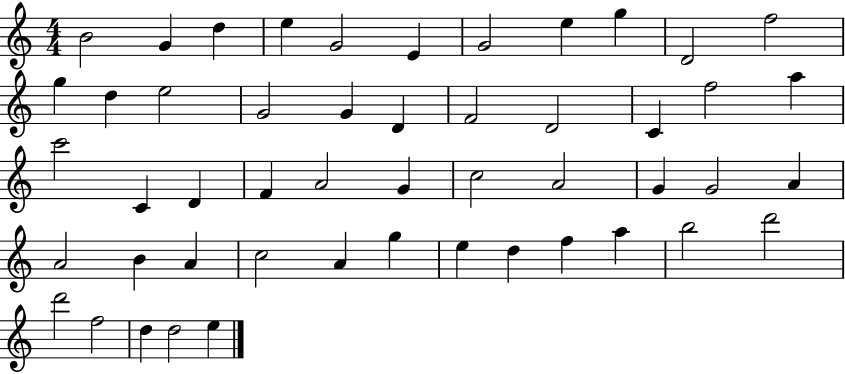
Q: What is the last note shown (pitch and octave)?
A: E5